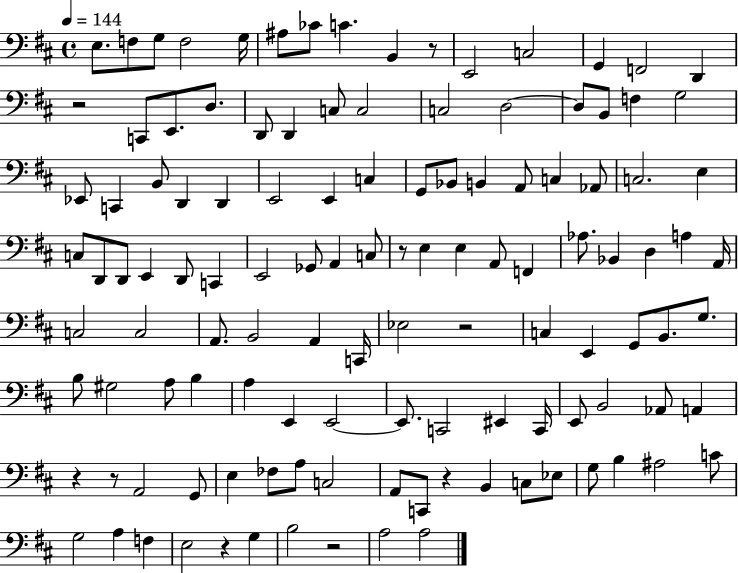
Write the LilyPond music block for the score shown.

{
  \clef bass
  \time 4/4
  \defaultTimeSignature
  \key d \major
  \tempo 4 = 144
  e8. f8 g8 f2 g16 | ais8 ces'8 c'4. b,4 r8 | e,2 c2 | g,4 f,2 d,4 | \break r2 c,8 e,8. d8. | d,8 d,4 c8 c2 | c2 d2~ | d8 b,8 f4 g2 | \break ees,8 c,4 b,8 d,4 d,4 | e,2 e,4 c4 | g,8 bes,8 b,4 a,8 c4 aes,8 | c2. e4 | \break c8 d,8 d,8 e,4 d,8 c,4 | e,2 ges,8 a,4 c8 | r8 e4 e4 a,8 f,4 | aes8. bes,4 d4 a4 a,16 | \break c2 c2 | a,8. b,2 a,4 c,16 | ees2 r2 | c4 e,4 g,8 b,8. g8. | \break b8 gis2 a8 b4 | a4 e,4 e,2~ | e,8. c,2 eis,4 c,16 | e,8 b,2 aes,8 a,4 | \break r4 r8 a,2 g,8 | e4 fes8 a8 c2 | a,8 c,8 r4 b,4 c8 ees8 | g8 b4 ais2 c'8 | \break g2 a4 f4 | e2 r4 g4 | b2 r2 | a2 a2 | \break \bar "|."
}